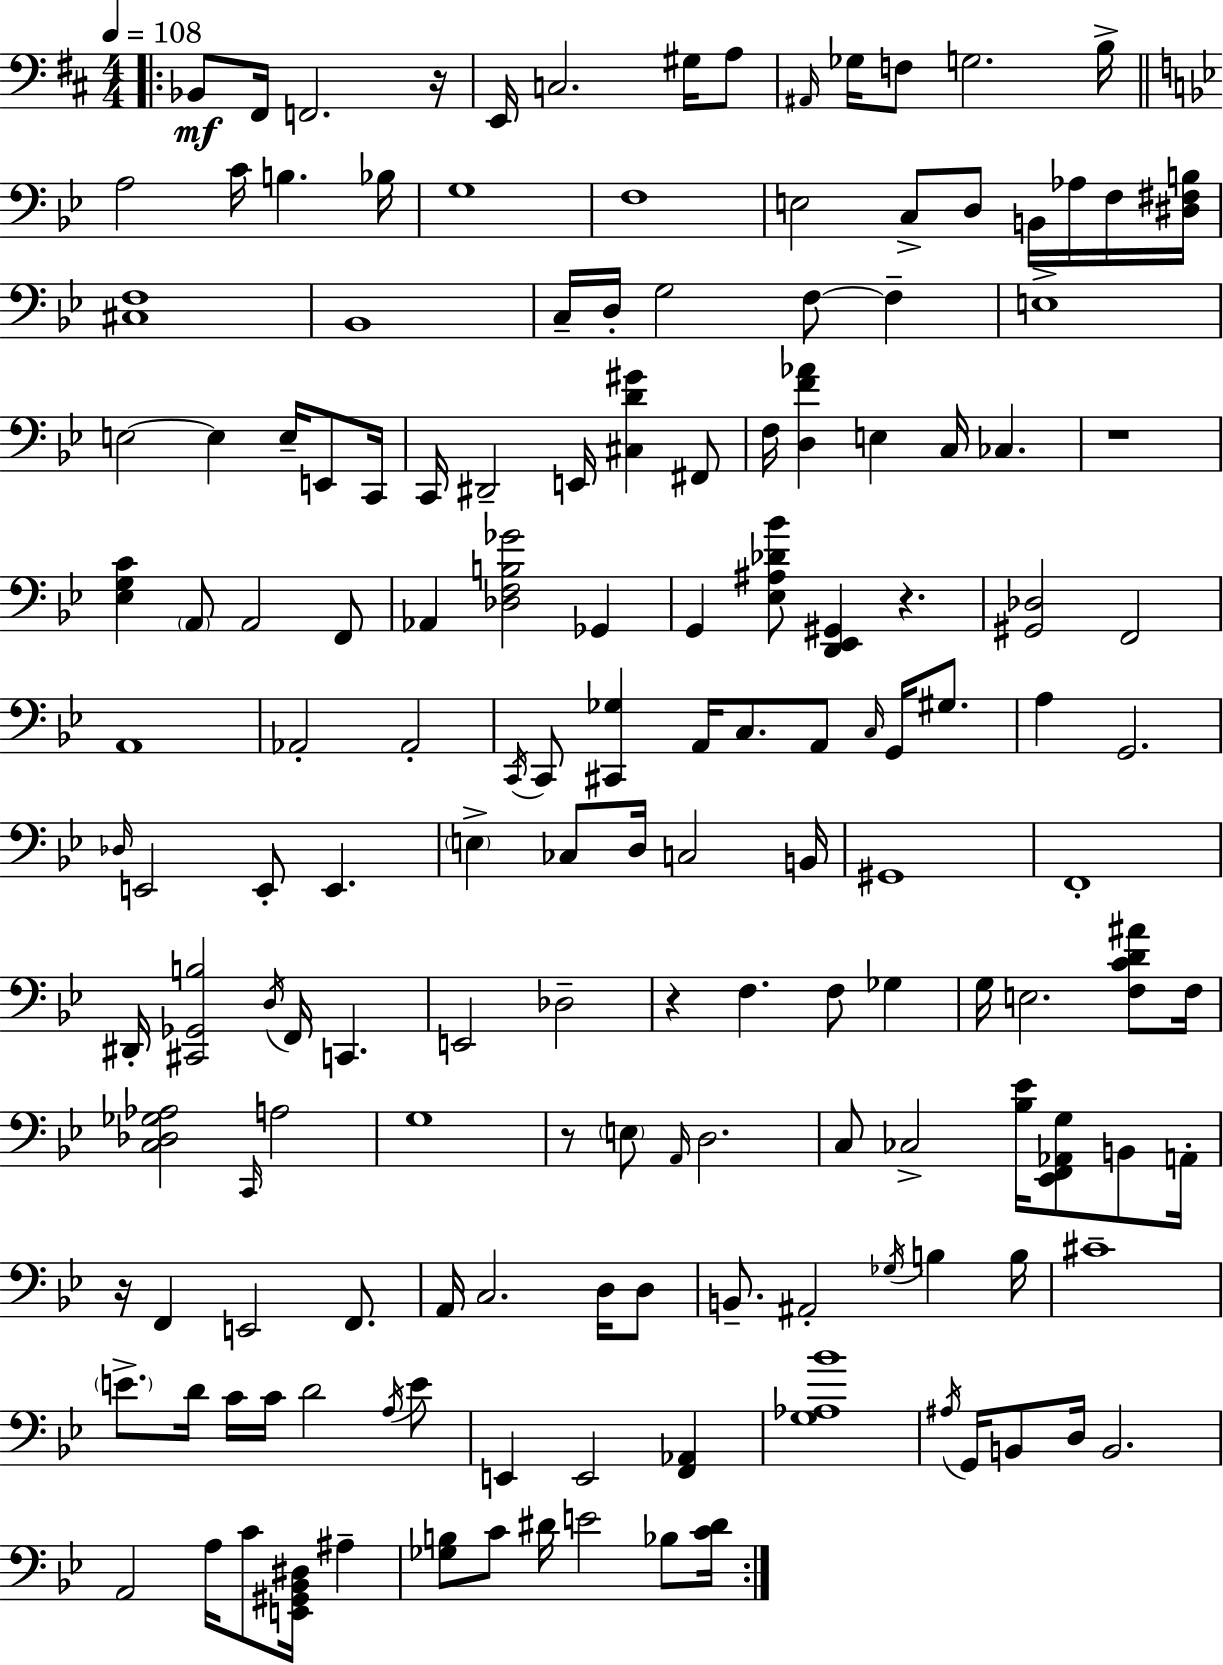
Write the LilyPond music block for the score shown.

{
  \clef bass
  \numericTimeSignature
  \time 4/4
  \key d \major
  \tempo 4 = 108
  \repeat volta 2 { \bar ".|:" bes,8\mf fis,16 f,2. r16 | e,16 c2. gis16 a8 | \grace { ais,16 } ges16 f8 g2. b16-> | \bar "||" \break \key bes \major a2 c'16 b4. bes16 | g1 | f1 | e2 c8-> d8 b,16 aes16 f16 <dis fis b>16 | \break <cis f>1 | bes,1 | c16-- d16-. g2 f8~ f4-- | e1-> | \break e2~ e4 e16-- e,8 c,16 | c,16 dis,2-- e,16 <cis d' gis'>4 fis,8 | f16 <d f' aes'>4 e4 c16 ces4. | r1 | \break <ees g c'>4 \parenthesize a,8 a,2 f,8 | aes,4 <des f b ges'>2 ges,4 | g,4 <ees ais des' bes'>8 <d, ees, gis,>4 r4. | <gis, des>2 f,2 | \break a,1 | aes,2-. aes,2-. | \acciaccatura { c,16 } c,8 <cis, ges>4 a,16 c8. a,8 \grace { c16 } g,16 gis8. | a4 g,2. | \break \grace { des16 } e,2 e,8-. e,4. | \parenthesize e4-> ces8 d16 c2 b,16 | gis,1 | f,1-. | \break dis,16-. <cis, ges, b>2 \acciaccatura { d16 } f,16 c,4. | e,2 des2-- | r4 f4. f8 ges4 | g16 e2. <f c' d' ais'>8 f16 | \break <c des ges aes>2 \grace { c,16 } a2 | g1 | r8 \parenthesize e8 \grace { a,16 } d2. | c8 ces2-> <bes ees'>16 <ees, f, aes, g>8 b,8 a,16-. | \break r16 f,4 e,2 f,8. | a,16 c2. d16 d8 | b,8.-- ais,2-. \acciaccatura { ges16 } b4 b16 | cis'1-- | \break \parenthesize e'8.-> d'16 c'16 c'16 d'2 \acciaccatura { a16 } e'8 | e,4 e,2 <f, aes,>4 | <g aes bes'>1 | \acciaccatura { ais16 } g,16 b,8 d16 b,2. | \break a,2 a16 c'8 <e, gis, bes, dis>16 ais4-- | <ges b>8 c'8 dis'16 e'2 bes8 <c' dis'>16 | }
}